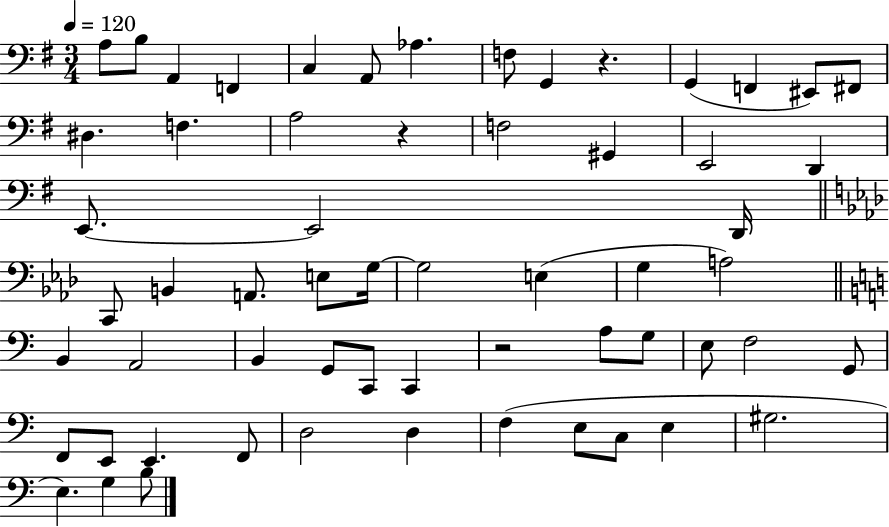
A3/e B3/e A2/q F2/q C3/q A2/e Ab3/q. F3/e G2/q R/q. G2/q F2/q E#2/e F#2/e D#3/q. F3/q. A3/h R/q F3/h G#2/q E2/h D2/q E2/e. E2/h D2/s C2/e B2/q A2/e. E3/e G3/s G3/h E3/q G3/q A3/h B2/q A2/h B2/q G2/e C2/e C2/q R/h A3/e G3/e E3/e F3/h G2/e F2/e E2/e E2/q. F2/e D3/h D3/q F3/q E3/e C3/e E3/q G#3/h. E3/q. G3/q B3/e